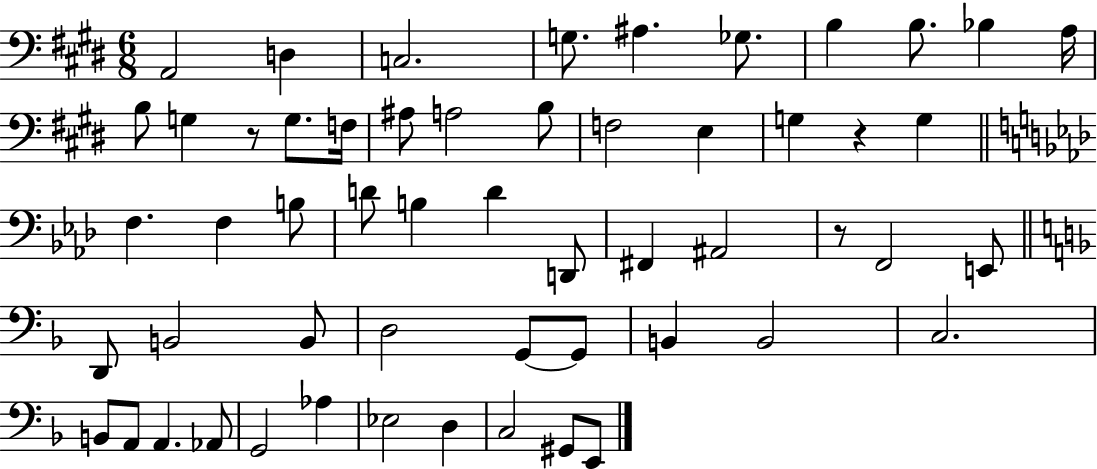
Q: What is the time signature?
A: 6/8